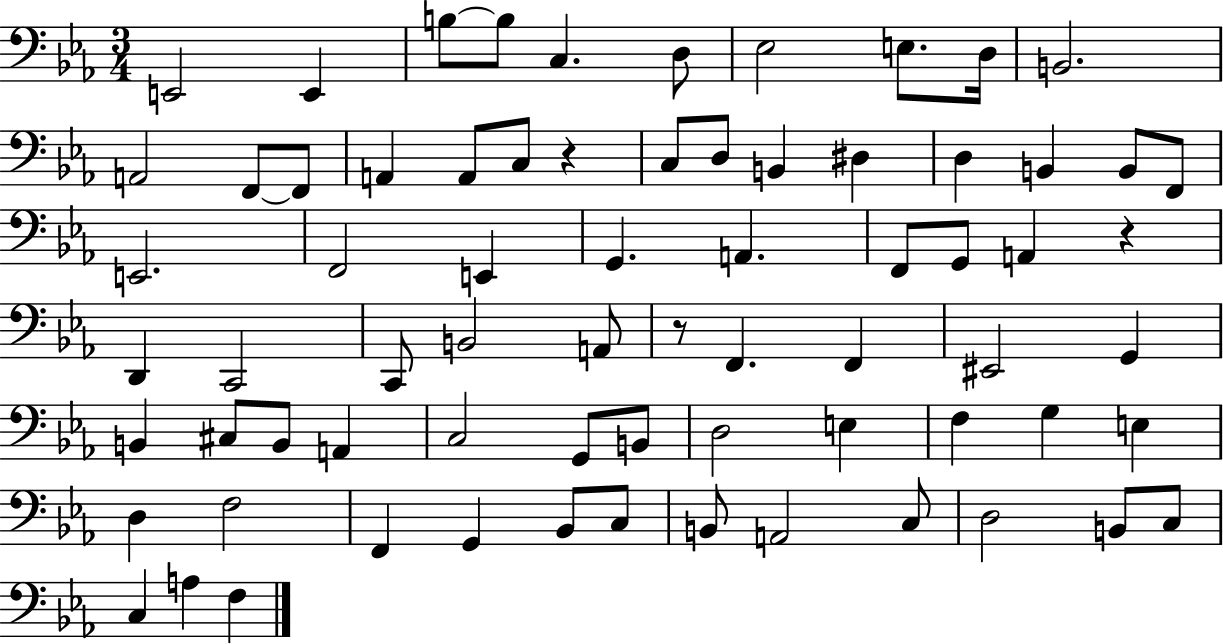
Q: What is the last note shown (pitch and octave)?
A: F3